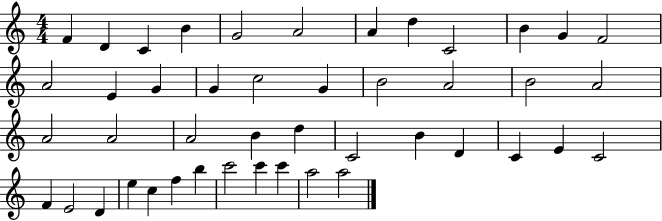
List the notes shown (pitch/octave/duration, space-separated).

F4/q D4/q C4/q B4/q G4/h A4/h A4/q D5/q C4/h B4/q G4/q F4/h A4/h E4/q G4/q G4/q C5/h G4/q B4/h A4/h B4/h A4/h A4/h A4/h A4/h B4/q D5/q C4/h B4/q D4/q C4/q E4/q C4/h F4/q E4/h D4/q E5/q C5/q F5/q B5/q C6/h C6/q C6/q A5/h A5/h